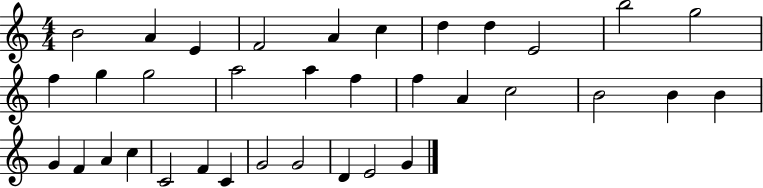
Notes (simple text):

B4/h A4/q E4/q F4/h A4/q C5/q D5/q D5/q E4/h B5/h G5/h F5/q G5/q G5/h A5/h A5/q F5/q F5/q A4/q C5/h B4/h B4/q B4/q G4/q F4/q A4/q C5/q C4/h F4/q C4/q G4/h G4/h D4/q E4/h G4/q